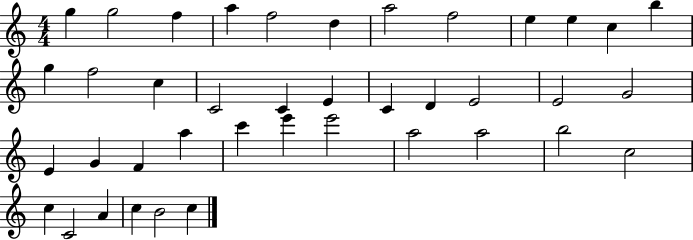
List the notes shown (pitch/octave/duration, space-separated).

G5/q G5/h F5/q A5/q F5/h D5/q A5/h F5/h E5/q E5/q C5/q B5/q G5/q F5/h C5/q C4/h C4/q E4/q C4/q D4/q E4/h E4/h G4/h E4/q G4/q F4/q A5/q C6/q E6/q E6/h A5/h A5/h B5/h C5/h C5/q C4/h A4/q C5/q B4/h C5/q